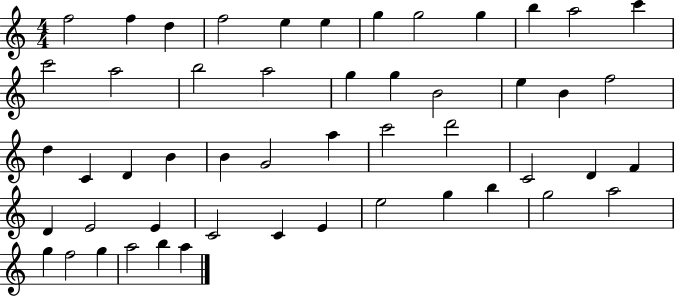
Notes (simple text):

F5/h F5/q D5/q F5/h E5/q E5/q G5/q G5/h G5/q B5/q A5/h C6/q C6/h A5/h B5/h A5/h G5/q G5/q B4/h E5/q B4/q F5/h D5/q C4/q D4/q B4/q B4/q G4/h A5/q C6/h D6/h C4/h D4/q F4/q D4/q E4/h E4/q C4/h C4/q E4/q E5/h G5/q B5/q G5/h A5/h G5/q F5/h G5/q A5/h B5/q A5/q